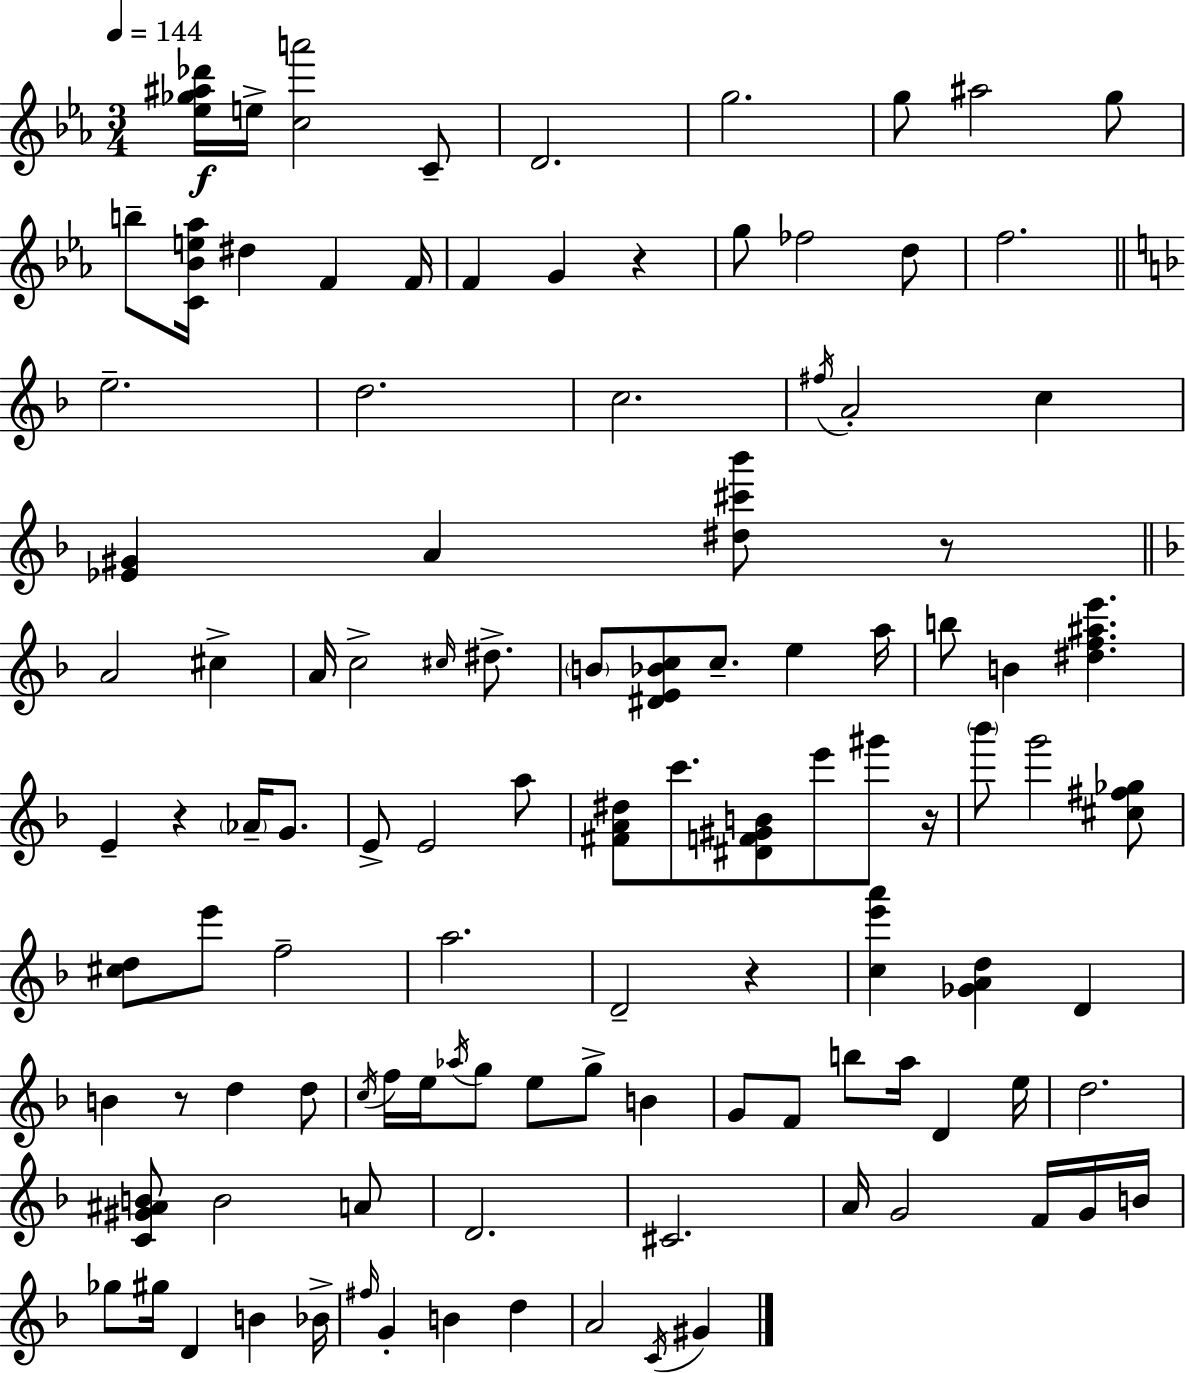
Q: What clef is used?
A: treble